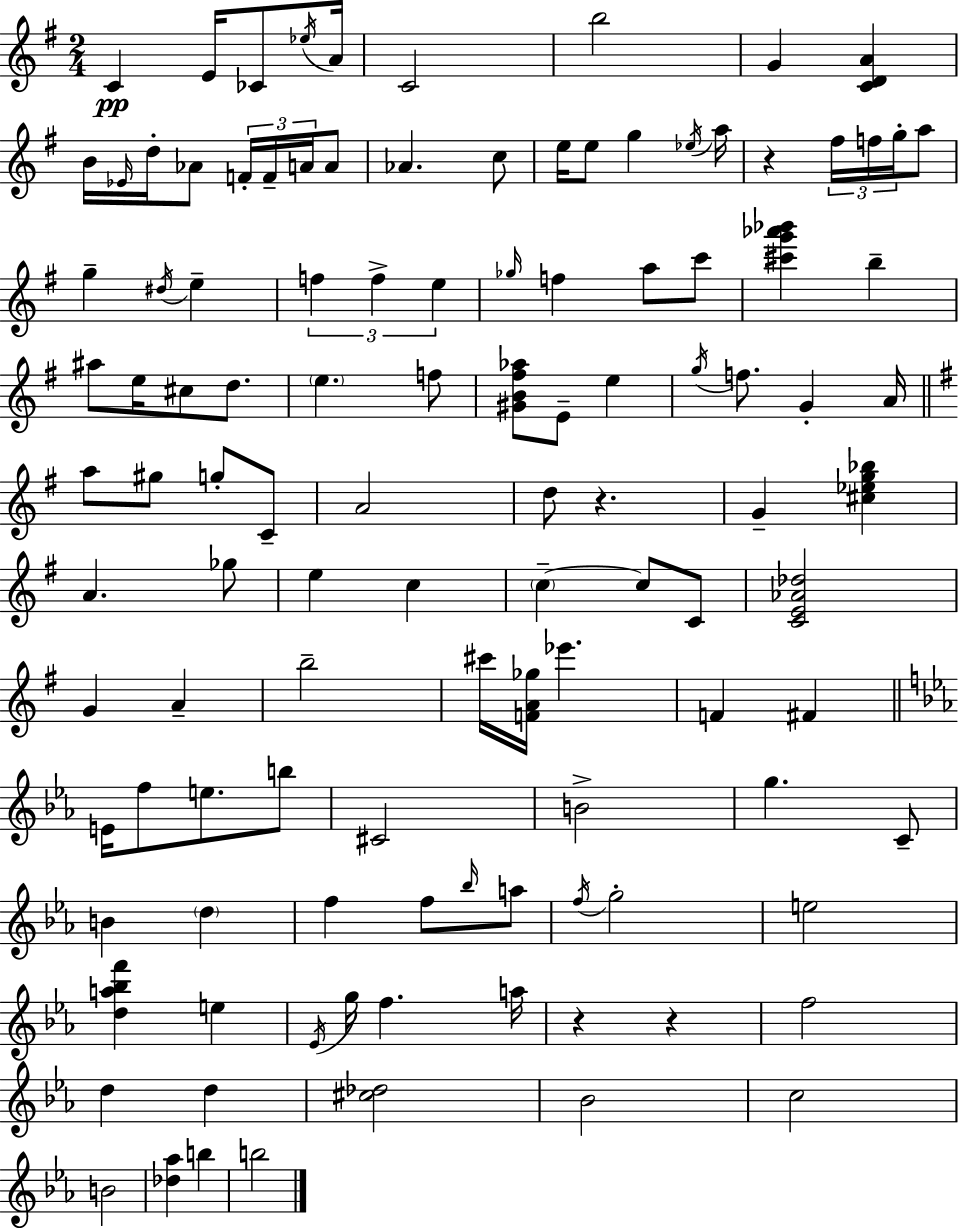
X:1
T:
M:2/4
L:1/8
K:G
!pp!C2 E/2 _C {/_e/2} A/2 | C4 | b4 | G2 [CDA]2 |
B/2 {_E/2} .d/2 _A (3.=F/2 !tenuto!=F/2 =A/2 =A | _A3 c | e/2 e g2 {/_e/2} a/2 | z2 (3f/2 =f/2 .g/2 a |
!tenuto!g2 {/^d/2} !tenuto!e2 | (3=f2 !accent!=f2 e2 | {_g/2} =f2 a c' | [^c'g'_a'_b']2 !tenuto!=b2 |
^a e/2 ^c d3/2 | e3 =f | [^GBf_a] !tenuto!E e2 | {/g/2} =f3/2 .G2 A/2 ||
K:Em
a ^g .=g !tenuto!C | A4 | d z3 | !tenuto!G2 [^c_eg_b]2 |
A3 _g | e2 c2 | !tenuto!c2- c C | [CE_A_d]4 |
G2 !tenuto!A2 | !tenuto!b4 | ^c'/2 [=FA_g]/2 _e'3 | =F2 ^F2 ||
K:Eb
=E/2 f =e3/2 =b | ^C4 | !accent!=B4 | g3 !tenuto!C |
=B2 d2 | f2 f {b/2} =a | {/f/2} .g4 | =e4 |
[d=abf']2 =e2 | {/E/2} g/2 f3 =a/2 | z2 z2 | f4 |
d2 d2 | [^c_d]4 | B4 | c4 |
=B4 | [_da]2 =b2 | =b4 |]